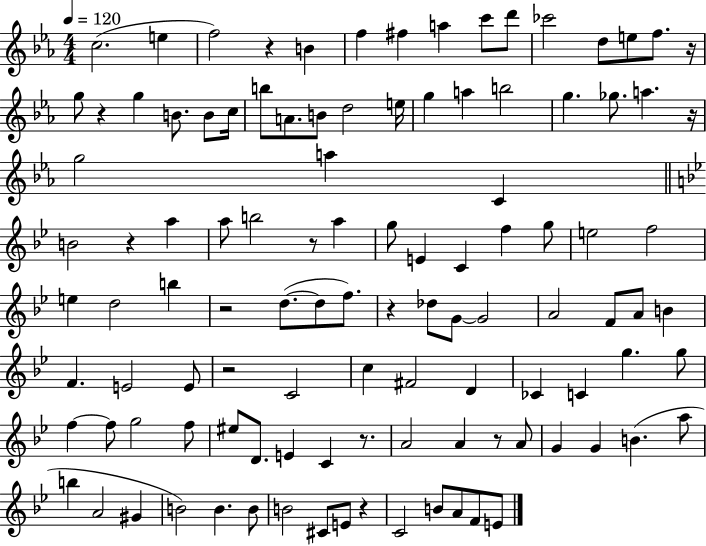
X:1
T:
M:4/4
L:1/8
Q:1/4=120
K:Eb
(c6 =e2 | f4) z2 =B2 | f2 ^f2 =a2 c' d' | _c'4 d =e f3/2 z/2 |
g z2 g2 =B3/2 =B c/2 | =b =A3/2 =B d4 =e/2 | g2 =a2 =b4 | g3 _g3/2 =a3 z/2 |
g4 =a2 C2 ||
K:Bb
=B4 z2 a2 | a =b4 z a2 | g =E2 C2 f2 g | =e4 f4 |
=e2 d4 =b2 | z4 (d3/2- d f3/2) | z2 _d G- G4 | A4 F A =B2 |
F3 =E4 =E | z4 C4 | c2 ^F4 D2 | _C2 =C2 g3 g |
f2- f g4 f | ^e D3/2 =E2 C2 z3/2 | A4 A2 z A | G2 G2 (=B3 a |
=b2 A4 ^G2 | =B4) =B3 =B | =B4 ^C =E z2 | C4 =B A F =E |]